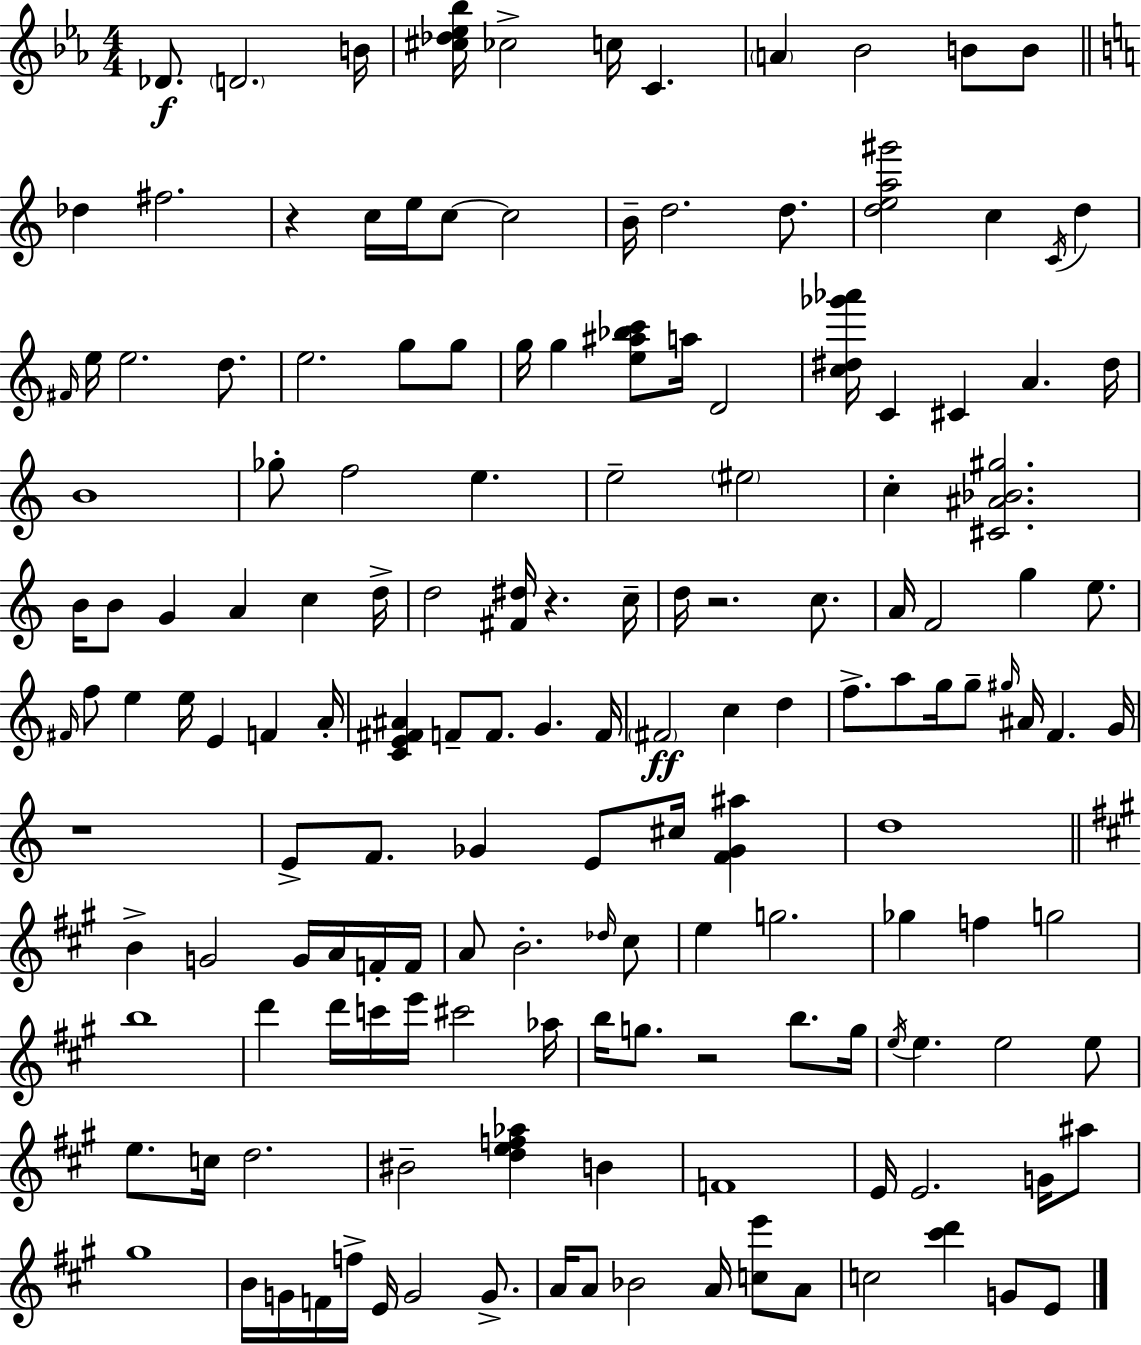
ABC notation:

X:1
T:
M:4/4
L:1/8
K:Eb
!f!_D3/2 =D6 =B/2 | [^c_deb]/2 !accent!_c4 =c/2 =C3 | =A2 B4 =B =B ||
K:C
_d2 ^f6 | z2 c/2 e/2 c- c4 | !tenuto!B/2 d6 d3/2 | [dea^g']4 c2 {/C/2} d2 |
{^F/2} e/2 e6 d3/2 | e6 g g | g/2 g2 [e^a_bc'] =a/2 D4 | [c^d_g'_a']/2 C2 ^C2 =A3 ^d/2 |
B8 | ._g f4 e3 | !tenuto!e4 ^e4 | .c2 [^C^A_B^g]6 |
B/2 B G2 A2 c2 !accent!d/2 | d4 [^F^d]/2 z3 !tenuto!c/2 | d/2 z6 c3/2 | A/2 F4 g2 e3/2 |
{^F/2} =f e2 e/2 E2 =F2 .A/2 | [CE^F^A]2 !tenuto!=F =F3/2 G3 =F/2 | !ff!^F4 c2 d2 | !accent!f3/2 a g/2 !tenuto!g {^g/2} ^A/2 F3 =G/2 |
z8 | !accent!E F3/2 _G2 E ^c/2 [F_G^a]2 | d8 ||
K:A
!accent!B2 =G4 =G/2 A/2 .=F/2 =F/2 | A .B6 {_d/2} c | e2 =g6 | _g2 =f2 =g4 |
b8 | d'2 d'/2 =c'/2 e'/2 ^c'4 _a/2 | b/2 =g3/2 z4 b3/2 =g/2 | {/e/2} e3 e4 e |
e3/2 =c/2 d6 | !tenuto!^B4 [de=f_a]2 =B2 | =F8 | E/2 E6 =G/2 ^a |
g8 | B/2 =G/2 =F/2 !accent!=f/2 E/2 =G4 !accent!=G3/2 | A/2 A _B4 A/2 [=ce'] A | =c4 [^c'd']2 =G E |]